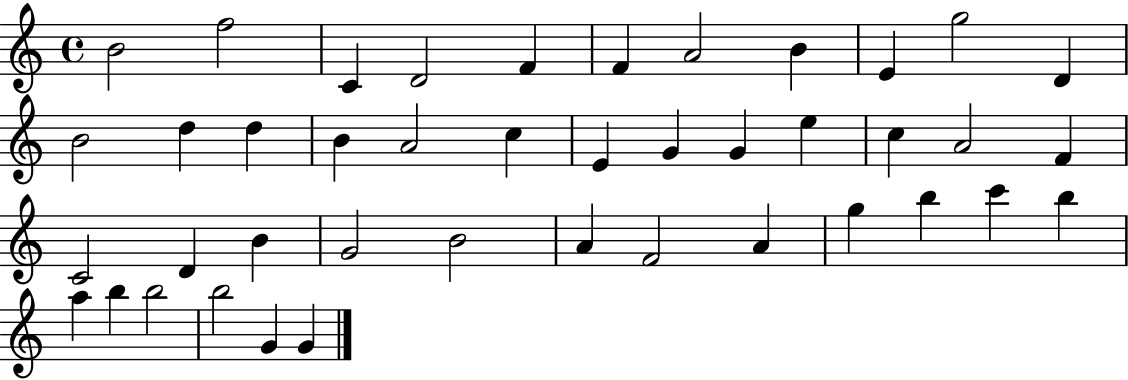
X:1
T:
M:C
L:1/8
K:C
B4 f4 | C2 D4 F2 | F2 A4 B2 | E2 g4 D2 |
B4 d2 d2 | B2 A4 c2 | E2 G2 G2 e2 | c2 A4 F2 |
C4 D2 B2 | G4 B4 | A2 F4 A2 | g2 b2 c'2 b2 |
a2 b2 b4 | b4 G2 G2 |]